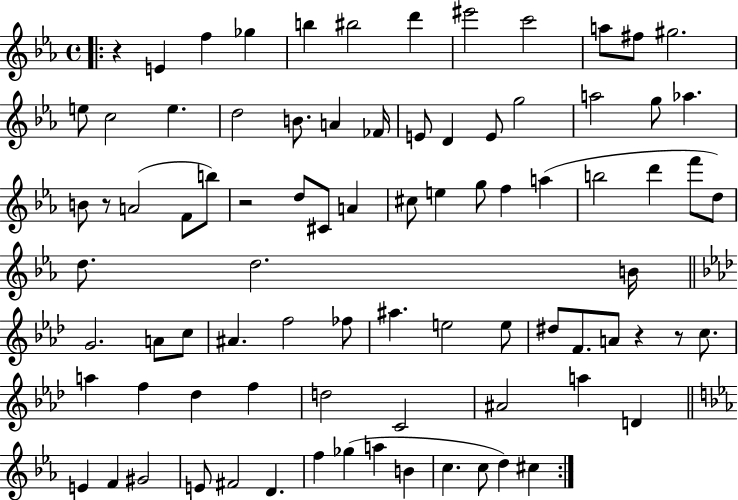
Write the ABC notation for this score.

X:1
T:
M:C
L:1/8
K:Eb
|: z2 =E2 f2 _g2 | =b2 ^b4 d'2 | ^e'4 c'4 | =a ^f ^g6 |
=e c4 =e3 | d4 =B3/2 =A2 _F/2 | =E D2 =E g4 | =a4 g _a3 |
=B z (=A4 F =b) | z4 d ^C =A2 | ^c =e2 g f2 (=a2 | =b4 d'2 f' d) |
d3/2 d6 =B/2 ||
K:Fm
G6 =A c | ^A3 f4 _f | ^a3 =e4 =e | ^d F3/2 =A z2 z c3/2 |
=a2 f2 d2 f2 | =d4 C4 | ^A4 =a2 =D2 ||
K:Eb
=E2 F2 ^G4 | =E ^F4 D3 | f2 (_g2 =a2 =B2 | c3 c d2) ^c2 :|